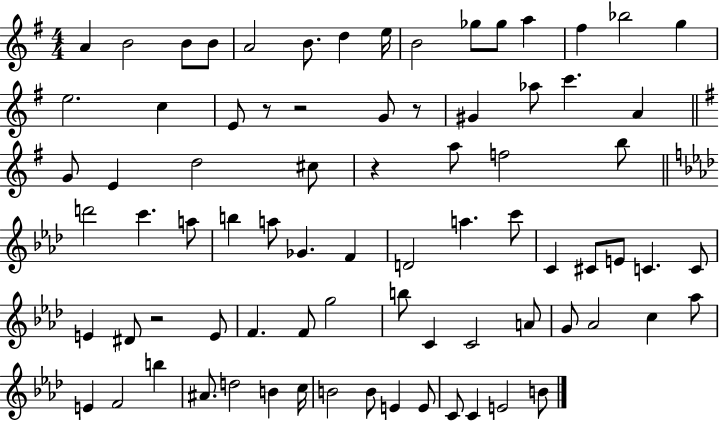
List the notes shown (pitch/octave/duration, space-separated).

A4/q B4/h B4/e B4/e A4/h B4/e. D5/q E5/s B4/h Gb5/e Gb5/e A5/q F#5/q Bb5/h G5/q E5/h. C5/q E4/e R/e R/h G4/e R/e G#4/q Ab5/e C6/q. A4/q G4/e E4/q D5/h C#5/e R/q A5/e F5/h B5/e D6/h C6/q. A5/e B5/q A5/e Gb4/q. F4/q D4/h A5/q. C6/e C4/q C#4/e E4/e C4/q. C4/e E4/q D#4/e R/h E4/e F4/q. F4/e G5/h B5/e C4/q C4/h A4/e G4/e Ab4/h C5/q Ab5/e E4/q F4/h B5/q A#4/e. D5/h B4/q C5/s B4/h B4/e E4/q E4/e C4/e C4/q E4/h B4/e